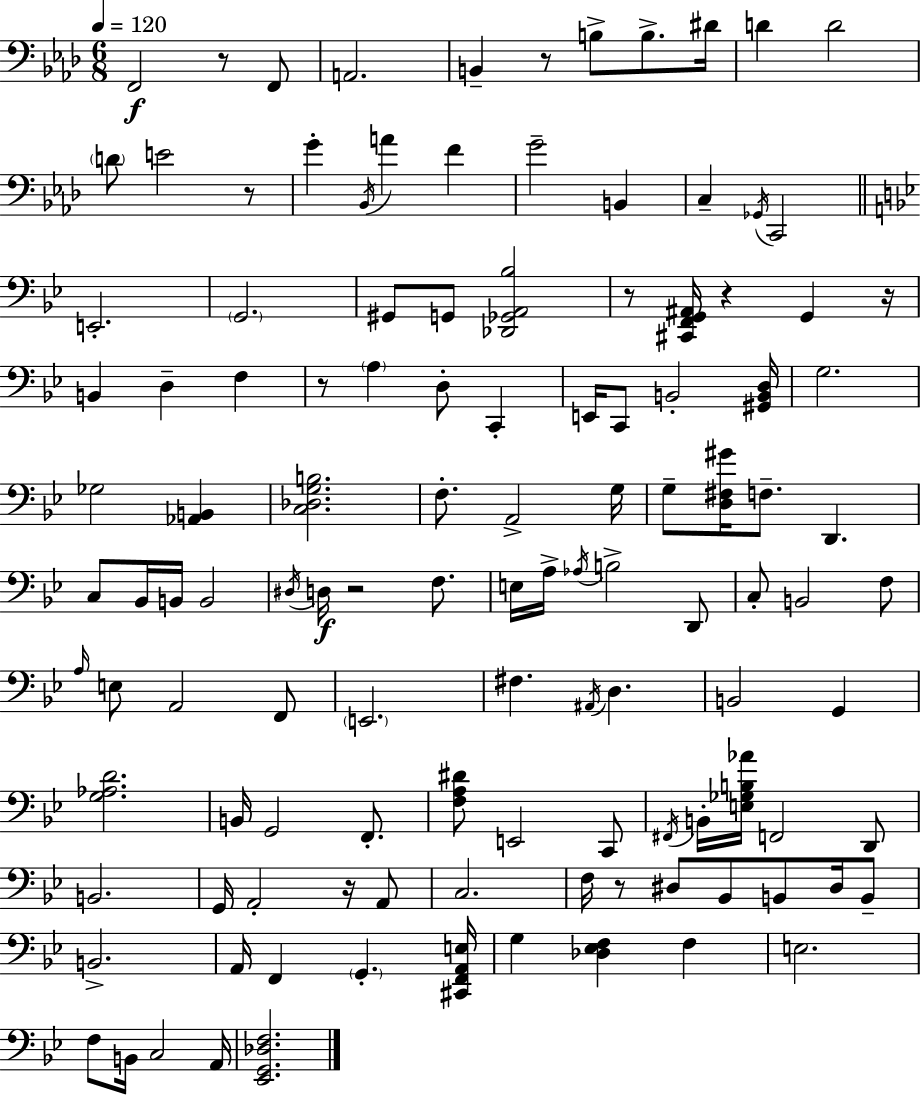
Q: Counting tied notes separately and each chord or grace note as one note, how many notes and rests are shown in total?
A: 120